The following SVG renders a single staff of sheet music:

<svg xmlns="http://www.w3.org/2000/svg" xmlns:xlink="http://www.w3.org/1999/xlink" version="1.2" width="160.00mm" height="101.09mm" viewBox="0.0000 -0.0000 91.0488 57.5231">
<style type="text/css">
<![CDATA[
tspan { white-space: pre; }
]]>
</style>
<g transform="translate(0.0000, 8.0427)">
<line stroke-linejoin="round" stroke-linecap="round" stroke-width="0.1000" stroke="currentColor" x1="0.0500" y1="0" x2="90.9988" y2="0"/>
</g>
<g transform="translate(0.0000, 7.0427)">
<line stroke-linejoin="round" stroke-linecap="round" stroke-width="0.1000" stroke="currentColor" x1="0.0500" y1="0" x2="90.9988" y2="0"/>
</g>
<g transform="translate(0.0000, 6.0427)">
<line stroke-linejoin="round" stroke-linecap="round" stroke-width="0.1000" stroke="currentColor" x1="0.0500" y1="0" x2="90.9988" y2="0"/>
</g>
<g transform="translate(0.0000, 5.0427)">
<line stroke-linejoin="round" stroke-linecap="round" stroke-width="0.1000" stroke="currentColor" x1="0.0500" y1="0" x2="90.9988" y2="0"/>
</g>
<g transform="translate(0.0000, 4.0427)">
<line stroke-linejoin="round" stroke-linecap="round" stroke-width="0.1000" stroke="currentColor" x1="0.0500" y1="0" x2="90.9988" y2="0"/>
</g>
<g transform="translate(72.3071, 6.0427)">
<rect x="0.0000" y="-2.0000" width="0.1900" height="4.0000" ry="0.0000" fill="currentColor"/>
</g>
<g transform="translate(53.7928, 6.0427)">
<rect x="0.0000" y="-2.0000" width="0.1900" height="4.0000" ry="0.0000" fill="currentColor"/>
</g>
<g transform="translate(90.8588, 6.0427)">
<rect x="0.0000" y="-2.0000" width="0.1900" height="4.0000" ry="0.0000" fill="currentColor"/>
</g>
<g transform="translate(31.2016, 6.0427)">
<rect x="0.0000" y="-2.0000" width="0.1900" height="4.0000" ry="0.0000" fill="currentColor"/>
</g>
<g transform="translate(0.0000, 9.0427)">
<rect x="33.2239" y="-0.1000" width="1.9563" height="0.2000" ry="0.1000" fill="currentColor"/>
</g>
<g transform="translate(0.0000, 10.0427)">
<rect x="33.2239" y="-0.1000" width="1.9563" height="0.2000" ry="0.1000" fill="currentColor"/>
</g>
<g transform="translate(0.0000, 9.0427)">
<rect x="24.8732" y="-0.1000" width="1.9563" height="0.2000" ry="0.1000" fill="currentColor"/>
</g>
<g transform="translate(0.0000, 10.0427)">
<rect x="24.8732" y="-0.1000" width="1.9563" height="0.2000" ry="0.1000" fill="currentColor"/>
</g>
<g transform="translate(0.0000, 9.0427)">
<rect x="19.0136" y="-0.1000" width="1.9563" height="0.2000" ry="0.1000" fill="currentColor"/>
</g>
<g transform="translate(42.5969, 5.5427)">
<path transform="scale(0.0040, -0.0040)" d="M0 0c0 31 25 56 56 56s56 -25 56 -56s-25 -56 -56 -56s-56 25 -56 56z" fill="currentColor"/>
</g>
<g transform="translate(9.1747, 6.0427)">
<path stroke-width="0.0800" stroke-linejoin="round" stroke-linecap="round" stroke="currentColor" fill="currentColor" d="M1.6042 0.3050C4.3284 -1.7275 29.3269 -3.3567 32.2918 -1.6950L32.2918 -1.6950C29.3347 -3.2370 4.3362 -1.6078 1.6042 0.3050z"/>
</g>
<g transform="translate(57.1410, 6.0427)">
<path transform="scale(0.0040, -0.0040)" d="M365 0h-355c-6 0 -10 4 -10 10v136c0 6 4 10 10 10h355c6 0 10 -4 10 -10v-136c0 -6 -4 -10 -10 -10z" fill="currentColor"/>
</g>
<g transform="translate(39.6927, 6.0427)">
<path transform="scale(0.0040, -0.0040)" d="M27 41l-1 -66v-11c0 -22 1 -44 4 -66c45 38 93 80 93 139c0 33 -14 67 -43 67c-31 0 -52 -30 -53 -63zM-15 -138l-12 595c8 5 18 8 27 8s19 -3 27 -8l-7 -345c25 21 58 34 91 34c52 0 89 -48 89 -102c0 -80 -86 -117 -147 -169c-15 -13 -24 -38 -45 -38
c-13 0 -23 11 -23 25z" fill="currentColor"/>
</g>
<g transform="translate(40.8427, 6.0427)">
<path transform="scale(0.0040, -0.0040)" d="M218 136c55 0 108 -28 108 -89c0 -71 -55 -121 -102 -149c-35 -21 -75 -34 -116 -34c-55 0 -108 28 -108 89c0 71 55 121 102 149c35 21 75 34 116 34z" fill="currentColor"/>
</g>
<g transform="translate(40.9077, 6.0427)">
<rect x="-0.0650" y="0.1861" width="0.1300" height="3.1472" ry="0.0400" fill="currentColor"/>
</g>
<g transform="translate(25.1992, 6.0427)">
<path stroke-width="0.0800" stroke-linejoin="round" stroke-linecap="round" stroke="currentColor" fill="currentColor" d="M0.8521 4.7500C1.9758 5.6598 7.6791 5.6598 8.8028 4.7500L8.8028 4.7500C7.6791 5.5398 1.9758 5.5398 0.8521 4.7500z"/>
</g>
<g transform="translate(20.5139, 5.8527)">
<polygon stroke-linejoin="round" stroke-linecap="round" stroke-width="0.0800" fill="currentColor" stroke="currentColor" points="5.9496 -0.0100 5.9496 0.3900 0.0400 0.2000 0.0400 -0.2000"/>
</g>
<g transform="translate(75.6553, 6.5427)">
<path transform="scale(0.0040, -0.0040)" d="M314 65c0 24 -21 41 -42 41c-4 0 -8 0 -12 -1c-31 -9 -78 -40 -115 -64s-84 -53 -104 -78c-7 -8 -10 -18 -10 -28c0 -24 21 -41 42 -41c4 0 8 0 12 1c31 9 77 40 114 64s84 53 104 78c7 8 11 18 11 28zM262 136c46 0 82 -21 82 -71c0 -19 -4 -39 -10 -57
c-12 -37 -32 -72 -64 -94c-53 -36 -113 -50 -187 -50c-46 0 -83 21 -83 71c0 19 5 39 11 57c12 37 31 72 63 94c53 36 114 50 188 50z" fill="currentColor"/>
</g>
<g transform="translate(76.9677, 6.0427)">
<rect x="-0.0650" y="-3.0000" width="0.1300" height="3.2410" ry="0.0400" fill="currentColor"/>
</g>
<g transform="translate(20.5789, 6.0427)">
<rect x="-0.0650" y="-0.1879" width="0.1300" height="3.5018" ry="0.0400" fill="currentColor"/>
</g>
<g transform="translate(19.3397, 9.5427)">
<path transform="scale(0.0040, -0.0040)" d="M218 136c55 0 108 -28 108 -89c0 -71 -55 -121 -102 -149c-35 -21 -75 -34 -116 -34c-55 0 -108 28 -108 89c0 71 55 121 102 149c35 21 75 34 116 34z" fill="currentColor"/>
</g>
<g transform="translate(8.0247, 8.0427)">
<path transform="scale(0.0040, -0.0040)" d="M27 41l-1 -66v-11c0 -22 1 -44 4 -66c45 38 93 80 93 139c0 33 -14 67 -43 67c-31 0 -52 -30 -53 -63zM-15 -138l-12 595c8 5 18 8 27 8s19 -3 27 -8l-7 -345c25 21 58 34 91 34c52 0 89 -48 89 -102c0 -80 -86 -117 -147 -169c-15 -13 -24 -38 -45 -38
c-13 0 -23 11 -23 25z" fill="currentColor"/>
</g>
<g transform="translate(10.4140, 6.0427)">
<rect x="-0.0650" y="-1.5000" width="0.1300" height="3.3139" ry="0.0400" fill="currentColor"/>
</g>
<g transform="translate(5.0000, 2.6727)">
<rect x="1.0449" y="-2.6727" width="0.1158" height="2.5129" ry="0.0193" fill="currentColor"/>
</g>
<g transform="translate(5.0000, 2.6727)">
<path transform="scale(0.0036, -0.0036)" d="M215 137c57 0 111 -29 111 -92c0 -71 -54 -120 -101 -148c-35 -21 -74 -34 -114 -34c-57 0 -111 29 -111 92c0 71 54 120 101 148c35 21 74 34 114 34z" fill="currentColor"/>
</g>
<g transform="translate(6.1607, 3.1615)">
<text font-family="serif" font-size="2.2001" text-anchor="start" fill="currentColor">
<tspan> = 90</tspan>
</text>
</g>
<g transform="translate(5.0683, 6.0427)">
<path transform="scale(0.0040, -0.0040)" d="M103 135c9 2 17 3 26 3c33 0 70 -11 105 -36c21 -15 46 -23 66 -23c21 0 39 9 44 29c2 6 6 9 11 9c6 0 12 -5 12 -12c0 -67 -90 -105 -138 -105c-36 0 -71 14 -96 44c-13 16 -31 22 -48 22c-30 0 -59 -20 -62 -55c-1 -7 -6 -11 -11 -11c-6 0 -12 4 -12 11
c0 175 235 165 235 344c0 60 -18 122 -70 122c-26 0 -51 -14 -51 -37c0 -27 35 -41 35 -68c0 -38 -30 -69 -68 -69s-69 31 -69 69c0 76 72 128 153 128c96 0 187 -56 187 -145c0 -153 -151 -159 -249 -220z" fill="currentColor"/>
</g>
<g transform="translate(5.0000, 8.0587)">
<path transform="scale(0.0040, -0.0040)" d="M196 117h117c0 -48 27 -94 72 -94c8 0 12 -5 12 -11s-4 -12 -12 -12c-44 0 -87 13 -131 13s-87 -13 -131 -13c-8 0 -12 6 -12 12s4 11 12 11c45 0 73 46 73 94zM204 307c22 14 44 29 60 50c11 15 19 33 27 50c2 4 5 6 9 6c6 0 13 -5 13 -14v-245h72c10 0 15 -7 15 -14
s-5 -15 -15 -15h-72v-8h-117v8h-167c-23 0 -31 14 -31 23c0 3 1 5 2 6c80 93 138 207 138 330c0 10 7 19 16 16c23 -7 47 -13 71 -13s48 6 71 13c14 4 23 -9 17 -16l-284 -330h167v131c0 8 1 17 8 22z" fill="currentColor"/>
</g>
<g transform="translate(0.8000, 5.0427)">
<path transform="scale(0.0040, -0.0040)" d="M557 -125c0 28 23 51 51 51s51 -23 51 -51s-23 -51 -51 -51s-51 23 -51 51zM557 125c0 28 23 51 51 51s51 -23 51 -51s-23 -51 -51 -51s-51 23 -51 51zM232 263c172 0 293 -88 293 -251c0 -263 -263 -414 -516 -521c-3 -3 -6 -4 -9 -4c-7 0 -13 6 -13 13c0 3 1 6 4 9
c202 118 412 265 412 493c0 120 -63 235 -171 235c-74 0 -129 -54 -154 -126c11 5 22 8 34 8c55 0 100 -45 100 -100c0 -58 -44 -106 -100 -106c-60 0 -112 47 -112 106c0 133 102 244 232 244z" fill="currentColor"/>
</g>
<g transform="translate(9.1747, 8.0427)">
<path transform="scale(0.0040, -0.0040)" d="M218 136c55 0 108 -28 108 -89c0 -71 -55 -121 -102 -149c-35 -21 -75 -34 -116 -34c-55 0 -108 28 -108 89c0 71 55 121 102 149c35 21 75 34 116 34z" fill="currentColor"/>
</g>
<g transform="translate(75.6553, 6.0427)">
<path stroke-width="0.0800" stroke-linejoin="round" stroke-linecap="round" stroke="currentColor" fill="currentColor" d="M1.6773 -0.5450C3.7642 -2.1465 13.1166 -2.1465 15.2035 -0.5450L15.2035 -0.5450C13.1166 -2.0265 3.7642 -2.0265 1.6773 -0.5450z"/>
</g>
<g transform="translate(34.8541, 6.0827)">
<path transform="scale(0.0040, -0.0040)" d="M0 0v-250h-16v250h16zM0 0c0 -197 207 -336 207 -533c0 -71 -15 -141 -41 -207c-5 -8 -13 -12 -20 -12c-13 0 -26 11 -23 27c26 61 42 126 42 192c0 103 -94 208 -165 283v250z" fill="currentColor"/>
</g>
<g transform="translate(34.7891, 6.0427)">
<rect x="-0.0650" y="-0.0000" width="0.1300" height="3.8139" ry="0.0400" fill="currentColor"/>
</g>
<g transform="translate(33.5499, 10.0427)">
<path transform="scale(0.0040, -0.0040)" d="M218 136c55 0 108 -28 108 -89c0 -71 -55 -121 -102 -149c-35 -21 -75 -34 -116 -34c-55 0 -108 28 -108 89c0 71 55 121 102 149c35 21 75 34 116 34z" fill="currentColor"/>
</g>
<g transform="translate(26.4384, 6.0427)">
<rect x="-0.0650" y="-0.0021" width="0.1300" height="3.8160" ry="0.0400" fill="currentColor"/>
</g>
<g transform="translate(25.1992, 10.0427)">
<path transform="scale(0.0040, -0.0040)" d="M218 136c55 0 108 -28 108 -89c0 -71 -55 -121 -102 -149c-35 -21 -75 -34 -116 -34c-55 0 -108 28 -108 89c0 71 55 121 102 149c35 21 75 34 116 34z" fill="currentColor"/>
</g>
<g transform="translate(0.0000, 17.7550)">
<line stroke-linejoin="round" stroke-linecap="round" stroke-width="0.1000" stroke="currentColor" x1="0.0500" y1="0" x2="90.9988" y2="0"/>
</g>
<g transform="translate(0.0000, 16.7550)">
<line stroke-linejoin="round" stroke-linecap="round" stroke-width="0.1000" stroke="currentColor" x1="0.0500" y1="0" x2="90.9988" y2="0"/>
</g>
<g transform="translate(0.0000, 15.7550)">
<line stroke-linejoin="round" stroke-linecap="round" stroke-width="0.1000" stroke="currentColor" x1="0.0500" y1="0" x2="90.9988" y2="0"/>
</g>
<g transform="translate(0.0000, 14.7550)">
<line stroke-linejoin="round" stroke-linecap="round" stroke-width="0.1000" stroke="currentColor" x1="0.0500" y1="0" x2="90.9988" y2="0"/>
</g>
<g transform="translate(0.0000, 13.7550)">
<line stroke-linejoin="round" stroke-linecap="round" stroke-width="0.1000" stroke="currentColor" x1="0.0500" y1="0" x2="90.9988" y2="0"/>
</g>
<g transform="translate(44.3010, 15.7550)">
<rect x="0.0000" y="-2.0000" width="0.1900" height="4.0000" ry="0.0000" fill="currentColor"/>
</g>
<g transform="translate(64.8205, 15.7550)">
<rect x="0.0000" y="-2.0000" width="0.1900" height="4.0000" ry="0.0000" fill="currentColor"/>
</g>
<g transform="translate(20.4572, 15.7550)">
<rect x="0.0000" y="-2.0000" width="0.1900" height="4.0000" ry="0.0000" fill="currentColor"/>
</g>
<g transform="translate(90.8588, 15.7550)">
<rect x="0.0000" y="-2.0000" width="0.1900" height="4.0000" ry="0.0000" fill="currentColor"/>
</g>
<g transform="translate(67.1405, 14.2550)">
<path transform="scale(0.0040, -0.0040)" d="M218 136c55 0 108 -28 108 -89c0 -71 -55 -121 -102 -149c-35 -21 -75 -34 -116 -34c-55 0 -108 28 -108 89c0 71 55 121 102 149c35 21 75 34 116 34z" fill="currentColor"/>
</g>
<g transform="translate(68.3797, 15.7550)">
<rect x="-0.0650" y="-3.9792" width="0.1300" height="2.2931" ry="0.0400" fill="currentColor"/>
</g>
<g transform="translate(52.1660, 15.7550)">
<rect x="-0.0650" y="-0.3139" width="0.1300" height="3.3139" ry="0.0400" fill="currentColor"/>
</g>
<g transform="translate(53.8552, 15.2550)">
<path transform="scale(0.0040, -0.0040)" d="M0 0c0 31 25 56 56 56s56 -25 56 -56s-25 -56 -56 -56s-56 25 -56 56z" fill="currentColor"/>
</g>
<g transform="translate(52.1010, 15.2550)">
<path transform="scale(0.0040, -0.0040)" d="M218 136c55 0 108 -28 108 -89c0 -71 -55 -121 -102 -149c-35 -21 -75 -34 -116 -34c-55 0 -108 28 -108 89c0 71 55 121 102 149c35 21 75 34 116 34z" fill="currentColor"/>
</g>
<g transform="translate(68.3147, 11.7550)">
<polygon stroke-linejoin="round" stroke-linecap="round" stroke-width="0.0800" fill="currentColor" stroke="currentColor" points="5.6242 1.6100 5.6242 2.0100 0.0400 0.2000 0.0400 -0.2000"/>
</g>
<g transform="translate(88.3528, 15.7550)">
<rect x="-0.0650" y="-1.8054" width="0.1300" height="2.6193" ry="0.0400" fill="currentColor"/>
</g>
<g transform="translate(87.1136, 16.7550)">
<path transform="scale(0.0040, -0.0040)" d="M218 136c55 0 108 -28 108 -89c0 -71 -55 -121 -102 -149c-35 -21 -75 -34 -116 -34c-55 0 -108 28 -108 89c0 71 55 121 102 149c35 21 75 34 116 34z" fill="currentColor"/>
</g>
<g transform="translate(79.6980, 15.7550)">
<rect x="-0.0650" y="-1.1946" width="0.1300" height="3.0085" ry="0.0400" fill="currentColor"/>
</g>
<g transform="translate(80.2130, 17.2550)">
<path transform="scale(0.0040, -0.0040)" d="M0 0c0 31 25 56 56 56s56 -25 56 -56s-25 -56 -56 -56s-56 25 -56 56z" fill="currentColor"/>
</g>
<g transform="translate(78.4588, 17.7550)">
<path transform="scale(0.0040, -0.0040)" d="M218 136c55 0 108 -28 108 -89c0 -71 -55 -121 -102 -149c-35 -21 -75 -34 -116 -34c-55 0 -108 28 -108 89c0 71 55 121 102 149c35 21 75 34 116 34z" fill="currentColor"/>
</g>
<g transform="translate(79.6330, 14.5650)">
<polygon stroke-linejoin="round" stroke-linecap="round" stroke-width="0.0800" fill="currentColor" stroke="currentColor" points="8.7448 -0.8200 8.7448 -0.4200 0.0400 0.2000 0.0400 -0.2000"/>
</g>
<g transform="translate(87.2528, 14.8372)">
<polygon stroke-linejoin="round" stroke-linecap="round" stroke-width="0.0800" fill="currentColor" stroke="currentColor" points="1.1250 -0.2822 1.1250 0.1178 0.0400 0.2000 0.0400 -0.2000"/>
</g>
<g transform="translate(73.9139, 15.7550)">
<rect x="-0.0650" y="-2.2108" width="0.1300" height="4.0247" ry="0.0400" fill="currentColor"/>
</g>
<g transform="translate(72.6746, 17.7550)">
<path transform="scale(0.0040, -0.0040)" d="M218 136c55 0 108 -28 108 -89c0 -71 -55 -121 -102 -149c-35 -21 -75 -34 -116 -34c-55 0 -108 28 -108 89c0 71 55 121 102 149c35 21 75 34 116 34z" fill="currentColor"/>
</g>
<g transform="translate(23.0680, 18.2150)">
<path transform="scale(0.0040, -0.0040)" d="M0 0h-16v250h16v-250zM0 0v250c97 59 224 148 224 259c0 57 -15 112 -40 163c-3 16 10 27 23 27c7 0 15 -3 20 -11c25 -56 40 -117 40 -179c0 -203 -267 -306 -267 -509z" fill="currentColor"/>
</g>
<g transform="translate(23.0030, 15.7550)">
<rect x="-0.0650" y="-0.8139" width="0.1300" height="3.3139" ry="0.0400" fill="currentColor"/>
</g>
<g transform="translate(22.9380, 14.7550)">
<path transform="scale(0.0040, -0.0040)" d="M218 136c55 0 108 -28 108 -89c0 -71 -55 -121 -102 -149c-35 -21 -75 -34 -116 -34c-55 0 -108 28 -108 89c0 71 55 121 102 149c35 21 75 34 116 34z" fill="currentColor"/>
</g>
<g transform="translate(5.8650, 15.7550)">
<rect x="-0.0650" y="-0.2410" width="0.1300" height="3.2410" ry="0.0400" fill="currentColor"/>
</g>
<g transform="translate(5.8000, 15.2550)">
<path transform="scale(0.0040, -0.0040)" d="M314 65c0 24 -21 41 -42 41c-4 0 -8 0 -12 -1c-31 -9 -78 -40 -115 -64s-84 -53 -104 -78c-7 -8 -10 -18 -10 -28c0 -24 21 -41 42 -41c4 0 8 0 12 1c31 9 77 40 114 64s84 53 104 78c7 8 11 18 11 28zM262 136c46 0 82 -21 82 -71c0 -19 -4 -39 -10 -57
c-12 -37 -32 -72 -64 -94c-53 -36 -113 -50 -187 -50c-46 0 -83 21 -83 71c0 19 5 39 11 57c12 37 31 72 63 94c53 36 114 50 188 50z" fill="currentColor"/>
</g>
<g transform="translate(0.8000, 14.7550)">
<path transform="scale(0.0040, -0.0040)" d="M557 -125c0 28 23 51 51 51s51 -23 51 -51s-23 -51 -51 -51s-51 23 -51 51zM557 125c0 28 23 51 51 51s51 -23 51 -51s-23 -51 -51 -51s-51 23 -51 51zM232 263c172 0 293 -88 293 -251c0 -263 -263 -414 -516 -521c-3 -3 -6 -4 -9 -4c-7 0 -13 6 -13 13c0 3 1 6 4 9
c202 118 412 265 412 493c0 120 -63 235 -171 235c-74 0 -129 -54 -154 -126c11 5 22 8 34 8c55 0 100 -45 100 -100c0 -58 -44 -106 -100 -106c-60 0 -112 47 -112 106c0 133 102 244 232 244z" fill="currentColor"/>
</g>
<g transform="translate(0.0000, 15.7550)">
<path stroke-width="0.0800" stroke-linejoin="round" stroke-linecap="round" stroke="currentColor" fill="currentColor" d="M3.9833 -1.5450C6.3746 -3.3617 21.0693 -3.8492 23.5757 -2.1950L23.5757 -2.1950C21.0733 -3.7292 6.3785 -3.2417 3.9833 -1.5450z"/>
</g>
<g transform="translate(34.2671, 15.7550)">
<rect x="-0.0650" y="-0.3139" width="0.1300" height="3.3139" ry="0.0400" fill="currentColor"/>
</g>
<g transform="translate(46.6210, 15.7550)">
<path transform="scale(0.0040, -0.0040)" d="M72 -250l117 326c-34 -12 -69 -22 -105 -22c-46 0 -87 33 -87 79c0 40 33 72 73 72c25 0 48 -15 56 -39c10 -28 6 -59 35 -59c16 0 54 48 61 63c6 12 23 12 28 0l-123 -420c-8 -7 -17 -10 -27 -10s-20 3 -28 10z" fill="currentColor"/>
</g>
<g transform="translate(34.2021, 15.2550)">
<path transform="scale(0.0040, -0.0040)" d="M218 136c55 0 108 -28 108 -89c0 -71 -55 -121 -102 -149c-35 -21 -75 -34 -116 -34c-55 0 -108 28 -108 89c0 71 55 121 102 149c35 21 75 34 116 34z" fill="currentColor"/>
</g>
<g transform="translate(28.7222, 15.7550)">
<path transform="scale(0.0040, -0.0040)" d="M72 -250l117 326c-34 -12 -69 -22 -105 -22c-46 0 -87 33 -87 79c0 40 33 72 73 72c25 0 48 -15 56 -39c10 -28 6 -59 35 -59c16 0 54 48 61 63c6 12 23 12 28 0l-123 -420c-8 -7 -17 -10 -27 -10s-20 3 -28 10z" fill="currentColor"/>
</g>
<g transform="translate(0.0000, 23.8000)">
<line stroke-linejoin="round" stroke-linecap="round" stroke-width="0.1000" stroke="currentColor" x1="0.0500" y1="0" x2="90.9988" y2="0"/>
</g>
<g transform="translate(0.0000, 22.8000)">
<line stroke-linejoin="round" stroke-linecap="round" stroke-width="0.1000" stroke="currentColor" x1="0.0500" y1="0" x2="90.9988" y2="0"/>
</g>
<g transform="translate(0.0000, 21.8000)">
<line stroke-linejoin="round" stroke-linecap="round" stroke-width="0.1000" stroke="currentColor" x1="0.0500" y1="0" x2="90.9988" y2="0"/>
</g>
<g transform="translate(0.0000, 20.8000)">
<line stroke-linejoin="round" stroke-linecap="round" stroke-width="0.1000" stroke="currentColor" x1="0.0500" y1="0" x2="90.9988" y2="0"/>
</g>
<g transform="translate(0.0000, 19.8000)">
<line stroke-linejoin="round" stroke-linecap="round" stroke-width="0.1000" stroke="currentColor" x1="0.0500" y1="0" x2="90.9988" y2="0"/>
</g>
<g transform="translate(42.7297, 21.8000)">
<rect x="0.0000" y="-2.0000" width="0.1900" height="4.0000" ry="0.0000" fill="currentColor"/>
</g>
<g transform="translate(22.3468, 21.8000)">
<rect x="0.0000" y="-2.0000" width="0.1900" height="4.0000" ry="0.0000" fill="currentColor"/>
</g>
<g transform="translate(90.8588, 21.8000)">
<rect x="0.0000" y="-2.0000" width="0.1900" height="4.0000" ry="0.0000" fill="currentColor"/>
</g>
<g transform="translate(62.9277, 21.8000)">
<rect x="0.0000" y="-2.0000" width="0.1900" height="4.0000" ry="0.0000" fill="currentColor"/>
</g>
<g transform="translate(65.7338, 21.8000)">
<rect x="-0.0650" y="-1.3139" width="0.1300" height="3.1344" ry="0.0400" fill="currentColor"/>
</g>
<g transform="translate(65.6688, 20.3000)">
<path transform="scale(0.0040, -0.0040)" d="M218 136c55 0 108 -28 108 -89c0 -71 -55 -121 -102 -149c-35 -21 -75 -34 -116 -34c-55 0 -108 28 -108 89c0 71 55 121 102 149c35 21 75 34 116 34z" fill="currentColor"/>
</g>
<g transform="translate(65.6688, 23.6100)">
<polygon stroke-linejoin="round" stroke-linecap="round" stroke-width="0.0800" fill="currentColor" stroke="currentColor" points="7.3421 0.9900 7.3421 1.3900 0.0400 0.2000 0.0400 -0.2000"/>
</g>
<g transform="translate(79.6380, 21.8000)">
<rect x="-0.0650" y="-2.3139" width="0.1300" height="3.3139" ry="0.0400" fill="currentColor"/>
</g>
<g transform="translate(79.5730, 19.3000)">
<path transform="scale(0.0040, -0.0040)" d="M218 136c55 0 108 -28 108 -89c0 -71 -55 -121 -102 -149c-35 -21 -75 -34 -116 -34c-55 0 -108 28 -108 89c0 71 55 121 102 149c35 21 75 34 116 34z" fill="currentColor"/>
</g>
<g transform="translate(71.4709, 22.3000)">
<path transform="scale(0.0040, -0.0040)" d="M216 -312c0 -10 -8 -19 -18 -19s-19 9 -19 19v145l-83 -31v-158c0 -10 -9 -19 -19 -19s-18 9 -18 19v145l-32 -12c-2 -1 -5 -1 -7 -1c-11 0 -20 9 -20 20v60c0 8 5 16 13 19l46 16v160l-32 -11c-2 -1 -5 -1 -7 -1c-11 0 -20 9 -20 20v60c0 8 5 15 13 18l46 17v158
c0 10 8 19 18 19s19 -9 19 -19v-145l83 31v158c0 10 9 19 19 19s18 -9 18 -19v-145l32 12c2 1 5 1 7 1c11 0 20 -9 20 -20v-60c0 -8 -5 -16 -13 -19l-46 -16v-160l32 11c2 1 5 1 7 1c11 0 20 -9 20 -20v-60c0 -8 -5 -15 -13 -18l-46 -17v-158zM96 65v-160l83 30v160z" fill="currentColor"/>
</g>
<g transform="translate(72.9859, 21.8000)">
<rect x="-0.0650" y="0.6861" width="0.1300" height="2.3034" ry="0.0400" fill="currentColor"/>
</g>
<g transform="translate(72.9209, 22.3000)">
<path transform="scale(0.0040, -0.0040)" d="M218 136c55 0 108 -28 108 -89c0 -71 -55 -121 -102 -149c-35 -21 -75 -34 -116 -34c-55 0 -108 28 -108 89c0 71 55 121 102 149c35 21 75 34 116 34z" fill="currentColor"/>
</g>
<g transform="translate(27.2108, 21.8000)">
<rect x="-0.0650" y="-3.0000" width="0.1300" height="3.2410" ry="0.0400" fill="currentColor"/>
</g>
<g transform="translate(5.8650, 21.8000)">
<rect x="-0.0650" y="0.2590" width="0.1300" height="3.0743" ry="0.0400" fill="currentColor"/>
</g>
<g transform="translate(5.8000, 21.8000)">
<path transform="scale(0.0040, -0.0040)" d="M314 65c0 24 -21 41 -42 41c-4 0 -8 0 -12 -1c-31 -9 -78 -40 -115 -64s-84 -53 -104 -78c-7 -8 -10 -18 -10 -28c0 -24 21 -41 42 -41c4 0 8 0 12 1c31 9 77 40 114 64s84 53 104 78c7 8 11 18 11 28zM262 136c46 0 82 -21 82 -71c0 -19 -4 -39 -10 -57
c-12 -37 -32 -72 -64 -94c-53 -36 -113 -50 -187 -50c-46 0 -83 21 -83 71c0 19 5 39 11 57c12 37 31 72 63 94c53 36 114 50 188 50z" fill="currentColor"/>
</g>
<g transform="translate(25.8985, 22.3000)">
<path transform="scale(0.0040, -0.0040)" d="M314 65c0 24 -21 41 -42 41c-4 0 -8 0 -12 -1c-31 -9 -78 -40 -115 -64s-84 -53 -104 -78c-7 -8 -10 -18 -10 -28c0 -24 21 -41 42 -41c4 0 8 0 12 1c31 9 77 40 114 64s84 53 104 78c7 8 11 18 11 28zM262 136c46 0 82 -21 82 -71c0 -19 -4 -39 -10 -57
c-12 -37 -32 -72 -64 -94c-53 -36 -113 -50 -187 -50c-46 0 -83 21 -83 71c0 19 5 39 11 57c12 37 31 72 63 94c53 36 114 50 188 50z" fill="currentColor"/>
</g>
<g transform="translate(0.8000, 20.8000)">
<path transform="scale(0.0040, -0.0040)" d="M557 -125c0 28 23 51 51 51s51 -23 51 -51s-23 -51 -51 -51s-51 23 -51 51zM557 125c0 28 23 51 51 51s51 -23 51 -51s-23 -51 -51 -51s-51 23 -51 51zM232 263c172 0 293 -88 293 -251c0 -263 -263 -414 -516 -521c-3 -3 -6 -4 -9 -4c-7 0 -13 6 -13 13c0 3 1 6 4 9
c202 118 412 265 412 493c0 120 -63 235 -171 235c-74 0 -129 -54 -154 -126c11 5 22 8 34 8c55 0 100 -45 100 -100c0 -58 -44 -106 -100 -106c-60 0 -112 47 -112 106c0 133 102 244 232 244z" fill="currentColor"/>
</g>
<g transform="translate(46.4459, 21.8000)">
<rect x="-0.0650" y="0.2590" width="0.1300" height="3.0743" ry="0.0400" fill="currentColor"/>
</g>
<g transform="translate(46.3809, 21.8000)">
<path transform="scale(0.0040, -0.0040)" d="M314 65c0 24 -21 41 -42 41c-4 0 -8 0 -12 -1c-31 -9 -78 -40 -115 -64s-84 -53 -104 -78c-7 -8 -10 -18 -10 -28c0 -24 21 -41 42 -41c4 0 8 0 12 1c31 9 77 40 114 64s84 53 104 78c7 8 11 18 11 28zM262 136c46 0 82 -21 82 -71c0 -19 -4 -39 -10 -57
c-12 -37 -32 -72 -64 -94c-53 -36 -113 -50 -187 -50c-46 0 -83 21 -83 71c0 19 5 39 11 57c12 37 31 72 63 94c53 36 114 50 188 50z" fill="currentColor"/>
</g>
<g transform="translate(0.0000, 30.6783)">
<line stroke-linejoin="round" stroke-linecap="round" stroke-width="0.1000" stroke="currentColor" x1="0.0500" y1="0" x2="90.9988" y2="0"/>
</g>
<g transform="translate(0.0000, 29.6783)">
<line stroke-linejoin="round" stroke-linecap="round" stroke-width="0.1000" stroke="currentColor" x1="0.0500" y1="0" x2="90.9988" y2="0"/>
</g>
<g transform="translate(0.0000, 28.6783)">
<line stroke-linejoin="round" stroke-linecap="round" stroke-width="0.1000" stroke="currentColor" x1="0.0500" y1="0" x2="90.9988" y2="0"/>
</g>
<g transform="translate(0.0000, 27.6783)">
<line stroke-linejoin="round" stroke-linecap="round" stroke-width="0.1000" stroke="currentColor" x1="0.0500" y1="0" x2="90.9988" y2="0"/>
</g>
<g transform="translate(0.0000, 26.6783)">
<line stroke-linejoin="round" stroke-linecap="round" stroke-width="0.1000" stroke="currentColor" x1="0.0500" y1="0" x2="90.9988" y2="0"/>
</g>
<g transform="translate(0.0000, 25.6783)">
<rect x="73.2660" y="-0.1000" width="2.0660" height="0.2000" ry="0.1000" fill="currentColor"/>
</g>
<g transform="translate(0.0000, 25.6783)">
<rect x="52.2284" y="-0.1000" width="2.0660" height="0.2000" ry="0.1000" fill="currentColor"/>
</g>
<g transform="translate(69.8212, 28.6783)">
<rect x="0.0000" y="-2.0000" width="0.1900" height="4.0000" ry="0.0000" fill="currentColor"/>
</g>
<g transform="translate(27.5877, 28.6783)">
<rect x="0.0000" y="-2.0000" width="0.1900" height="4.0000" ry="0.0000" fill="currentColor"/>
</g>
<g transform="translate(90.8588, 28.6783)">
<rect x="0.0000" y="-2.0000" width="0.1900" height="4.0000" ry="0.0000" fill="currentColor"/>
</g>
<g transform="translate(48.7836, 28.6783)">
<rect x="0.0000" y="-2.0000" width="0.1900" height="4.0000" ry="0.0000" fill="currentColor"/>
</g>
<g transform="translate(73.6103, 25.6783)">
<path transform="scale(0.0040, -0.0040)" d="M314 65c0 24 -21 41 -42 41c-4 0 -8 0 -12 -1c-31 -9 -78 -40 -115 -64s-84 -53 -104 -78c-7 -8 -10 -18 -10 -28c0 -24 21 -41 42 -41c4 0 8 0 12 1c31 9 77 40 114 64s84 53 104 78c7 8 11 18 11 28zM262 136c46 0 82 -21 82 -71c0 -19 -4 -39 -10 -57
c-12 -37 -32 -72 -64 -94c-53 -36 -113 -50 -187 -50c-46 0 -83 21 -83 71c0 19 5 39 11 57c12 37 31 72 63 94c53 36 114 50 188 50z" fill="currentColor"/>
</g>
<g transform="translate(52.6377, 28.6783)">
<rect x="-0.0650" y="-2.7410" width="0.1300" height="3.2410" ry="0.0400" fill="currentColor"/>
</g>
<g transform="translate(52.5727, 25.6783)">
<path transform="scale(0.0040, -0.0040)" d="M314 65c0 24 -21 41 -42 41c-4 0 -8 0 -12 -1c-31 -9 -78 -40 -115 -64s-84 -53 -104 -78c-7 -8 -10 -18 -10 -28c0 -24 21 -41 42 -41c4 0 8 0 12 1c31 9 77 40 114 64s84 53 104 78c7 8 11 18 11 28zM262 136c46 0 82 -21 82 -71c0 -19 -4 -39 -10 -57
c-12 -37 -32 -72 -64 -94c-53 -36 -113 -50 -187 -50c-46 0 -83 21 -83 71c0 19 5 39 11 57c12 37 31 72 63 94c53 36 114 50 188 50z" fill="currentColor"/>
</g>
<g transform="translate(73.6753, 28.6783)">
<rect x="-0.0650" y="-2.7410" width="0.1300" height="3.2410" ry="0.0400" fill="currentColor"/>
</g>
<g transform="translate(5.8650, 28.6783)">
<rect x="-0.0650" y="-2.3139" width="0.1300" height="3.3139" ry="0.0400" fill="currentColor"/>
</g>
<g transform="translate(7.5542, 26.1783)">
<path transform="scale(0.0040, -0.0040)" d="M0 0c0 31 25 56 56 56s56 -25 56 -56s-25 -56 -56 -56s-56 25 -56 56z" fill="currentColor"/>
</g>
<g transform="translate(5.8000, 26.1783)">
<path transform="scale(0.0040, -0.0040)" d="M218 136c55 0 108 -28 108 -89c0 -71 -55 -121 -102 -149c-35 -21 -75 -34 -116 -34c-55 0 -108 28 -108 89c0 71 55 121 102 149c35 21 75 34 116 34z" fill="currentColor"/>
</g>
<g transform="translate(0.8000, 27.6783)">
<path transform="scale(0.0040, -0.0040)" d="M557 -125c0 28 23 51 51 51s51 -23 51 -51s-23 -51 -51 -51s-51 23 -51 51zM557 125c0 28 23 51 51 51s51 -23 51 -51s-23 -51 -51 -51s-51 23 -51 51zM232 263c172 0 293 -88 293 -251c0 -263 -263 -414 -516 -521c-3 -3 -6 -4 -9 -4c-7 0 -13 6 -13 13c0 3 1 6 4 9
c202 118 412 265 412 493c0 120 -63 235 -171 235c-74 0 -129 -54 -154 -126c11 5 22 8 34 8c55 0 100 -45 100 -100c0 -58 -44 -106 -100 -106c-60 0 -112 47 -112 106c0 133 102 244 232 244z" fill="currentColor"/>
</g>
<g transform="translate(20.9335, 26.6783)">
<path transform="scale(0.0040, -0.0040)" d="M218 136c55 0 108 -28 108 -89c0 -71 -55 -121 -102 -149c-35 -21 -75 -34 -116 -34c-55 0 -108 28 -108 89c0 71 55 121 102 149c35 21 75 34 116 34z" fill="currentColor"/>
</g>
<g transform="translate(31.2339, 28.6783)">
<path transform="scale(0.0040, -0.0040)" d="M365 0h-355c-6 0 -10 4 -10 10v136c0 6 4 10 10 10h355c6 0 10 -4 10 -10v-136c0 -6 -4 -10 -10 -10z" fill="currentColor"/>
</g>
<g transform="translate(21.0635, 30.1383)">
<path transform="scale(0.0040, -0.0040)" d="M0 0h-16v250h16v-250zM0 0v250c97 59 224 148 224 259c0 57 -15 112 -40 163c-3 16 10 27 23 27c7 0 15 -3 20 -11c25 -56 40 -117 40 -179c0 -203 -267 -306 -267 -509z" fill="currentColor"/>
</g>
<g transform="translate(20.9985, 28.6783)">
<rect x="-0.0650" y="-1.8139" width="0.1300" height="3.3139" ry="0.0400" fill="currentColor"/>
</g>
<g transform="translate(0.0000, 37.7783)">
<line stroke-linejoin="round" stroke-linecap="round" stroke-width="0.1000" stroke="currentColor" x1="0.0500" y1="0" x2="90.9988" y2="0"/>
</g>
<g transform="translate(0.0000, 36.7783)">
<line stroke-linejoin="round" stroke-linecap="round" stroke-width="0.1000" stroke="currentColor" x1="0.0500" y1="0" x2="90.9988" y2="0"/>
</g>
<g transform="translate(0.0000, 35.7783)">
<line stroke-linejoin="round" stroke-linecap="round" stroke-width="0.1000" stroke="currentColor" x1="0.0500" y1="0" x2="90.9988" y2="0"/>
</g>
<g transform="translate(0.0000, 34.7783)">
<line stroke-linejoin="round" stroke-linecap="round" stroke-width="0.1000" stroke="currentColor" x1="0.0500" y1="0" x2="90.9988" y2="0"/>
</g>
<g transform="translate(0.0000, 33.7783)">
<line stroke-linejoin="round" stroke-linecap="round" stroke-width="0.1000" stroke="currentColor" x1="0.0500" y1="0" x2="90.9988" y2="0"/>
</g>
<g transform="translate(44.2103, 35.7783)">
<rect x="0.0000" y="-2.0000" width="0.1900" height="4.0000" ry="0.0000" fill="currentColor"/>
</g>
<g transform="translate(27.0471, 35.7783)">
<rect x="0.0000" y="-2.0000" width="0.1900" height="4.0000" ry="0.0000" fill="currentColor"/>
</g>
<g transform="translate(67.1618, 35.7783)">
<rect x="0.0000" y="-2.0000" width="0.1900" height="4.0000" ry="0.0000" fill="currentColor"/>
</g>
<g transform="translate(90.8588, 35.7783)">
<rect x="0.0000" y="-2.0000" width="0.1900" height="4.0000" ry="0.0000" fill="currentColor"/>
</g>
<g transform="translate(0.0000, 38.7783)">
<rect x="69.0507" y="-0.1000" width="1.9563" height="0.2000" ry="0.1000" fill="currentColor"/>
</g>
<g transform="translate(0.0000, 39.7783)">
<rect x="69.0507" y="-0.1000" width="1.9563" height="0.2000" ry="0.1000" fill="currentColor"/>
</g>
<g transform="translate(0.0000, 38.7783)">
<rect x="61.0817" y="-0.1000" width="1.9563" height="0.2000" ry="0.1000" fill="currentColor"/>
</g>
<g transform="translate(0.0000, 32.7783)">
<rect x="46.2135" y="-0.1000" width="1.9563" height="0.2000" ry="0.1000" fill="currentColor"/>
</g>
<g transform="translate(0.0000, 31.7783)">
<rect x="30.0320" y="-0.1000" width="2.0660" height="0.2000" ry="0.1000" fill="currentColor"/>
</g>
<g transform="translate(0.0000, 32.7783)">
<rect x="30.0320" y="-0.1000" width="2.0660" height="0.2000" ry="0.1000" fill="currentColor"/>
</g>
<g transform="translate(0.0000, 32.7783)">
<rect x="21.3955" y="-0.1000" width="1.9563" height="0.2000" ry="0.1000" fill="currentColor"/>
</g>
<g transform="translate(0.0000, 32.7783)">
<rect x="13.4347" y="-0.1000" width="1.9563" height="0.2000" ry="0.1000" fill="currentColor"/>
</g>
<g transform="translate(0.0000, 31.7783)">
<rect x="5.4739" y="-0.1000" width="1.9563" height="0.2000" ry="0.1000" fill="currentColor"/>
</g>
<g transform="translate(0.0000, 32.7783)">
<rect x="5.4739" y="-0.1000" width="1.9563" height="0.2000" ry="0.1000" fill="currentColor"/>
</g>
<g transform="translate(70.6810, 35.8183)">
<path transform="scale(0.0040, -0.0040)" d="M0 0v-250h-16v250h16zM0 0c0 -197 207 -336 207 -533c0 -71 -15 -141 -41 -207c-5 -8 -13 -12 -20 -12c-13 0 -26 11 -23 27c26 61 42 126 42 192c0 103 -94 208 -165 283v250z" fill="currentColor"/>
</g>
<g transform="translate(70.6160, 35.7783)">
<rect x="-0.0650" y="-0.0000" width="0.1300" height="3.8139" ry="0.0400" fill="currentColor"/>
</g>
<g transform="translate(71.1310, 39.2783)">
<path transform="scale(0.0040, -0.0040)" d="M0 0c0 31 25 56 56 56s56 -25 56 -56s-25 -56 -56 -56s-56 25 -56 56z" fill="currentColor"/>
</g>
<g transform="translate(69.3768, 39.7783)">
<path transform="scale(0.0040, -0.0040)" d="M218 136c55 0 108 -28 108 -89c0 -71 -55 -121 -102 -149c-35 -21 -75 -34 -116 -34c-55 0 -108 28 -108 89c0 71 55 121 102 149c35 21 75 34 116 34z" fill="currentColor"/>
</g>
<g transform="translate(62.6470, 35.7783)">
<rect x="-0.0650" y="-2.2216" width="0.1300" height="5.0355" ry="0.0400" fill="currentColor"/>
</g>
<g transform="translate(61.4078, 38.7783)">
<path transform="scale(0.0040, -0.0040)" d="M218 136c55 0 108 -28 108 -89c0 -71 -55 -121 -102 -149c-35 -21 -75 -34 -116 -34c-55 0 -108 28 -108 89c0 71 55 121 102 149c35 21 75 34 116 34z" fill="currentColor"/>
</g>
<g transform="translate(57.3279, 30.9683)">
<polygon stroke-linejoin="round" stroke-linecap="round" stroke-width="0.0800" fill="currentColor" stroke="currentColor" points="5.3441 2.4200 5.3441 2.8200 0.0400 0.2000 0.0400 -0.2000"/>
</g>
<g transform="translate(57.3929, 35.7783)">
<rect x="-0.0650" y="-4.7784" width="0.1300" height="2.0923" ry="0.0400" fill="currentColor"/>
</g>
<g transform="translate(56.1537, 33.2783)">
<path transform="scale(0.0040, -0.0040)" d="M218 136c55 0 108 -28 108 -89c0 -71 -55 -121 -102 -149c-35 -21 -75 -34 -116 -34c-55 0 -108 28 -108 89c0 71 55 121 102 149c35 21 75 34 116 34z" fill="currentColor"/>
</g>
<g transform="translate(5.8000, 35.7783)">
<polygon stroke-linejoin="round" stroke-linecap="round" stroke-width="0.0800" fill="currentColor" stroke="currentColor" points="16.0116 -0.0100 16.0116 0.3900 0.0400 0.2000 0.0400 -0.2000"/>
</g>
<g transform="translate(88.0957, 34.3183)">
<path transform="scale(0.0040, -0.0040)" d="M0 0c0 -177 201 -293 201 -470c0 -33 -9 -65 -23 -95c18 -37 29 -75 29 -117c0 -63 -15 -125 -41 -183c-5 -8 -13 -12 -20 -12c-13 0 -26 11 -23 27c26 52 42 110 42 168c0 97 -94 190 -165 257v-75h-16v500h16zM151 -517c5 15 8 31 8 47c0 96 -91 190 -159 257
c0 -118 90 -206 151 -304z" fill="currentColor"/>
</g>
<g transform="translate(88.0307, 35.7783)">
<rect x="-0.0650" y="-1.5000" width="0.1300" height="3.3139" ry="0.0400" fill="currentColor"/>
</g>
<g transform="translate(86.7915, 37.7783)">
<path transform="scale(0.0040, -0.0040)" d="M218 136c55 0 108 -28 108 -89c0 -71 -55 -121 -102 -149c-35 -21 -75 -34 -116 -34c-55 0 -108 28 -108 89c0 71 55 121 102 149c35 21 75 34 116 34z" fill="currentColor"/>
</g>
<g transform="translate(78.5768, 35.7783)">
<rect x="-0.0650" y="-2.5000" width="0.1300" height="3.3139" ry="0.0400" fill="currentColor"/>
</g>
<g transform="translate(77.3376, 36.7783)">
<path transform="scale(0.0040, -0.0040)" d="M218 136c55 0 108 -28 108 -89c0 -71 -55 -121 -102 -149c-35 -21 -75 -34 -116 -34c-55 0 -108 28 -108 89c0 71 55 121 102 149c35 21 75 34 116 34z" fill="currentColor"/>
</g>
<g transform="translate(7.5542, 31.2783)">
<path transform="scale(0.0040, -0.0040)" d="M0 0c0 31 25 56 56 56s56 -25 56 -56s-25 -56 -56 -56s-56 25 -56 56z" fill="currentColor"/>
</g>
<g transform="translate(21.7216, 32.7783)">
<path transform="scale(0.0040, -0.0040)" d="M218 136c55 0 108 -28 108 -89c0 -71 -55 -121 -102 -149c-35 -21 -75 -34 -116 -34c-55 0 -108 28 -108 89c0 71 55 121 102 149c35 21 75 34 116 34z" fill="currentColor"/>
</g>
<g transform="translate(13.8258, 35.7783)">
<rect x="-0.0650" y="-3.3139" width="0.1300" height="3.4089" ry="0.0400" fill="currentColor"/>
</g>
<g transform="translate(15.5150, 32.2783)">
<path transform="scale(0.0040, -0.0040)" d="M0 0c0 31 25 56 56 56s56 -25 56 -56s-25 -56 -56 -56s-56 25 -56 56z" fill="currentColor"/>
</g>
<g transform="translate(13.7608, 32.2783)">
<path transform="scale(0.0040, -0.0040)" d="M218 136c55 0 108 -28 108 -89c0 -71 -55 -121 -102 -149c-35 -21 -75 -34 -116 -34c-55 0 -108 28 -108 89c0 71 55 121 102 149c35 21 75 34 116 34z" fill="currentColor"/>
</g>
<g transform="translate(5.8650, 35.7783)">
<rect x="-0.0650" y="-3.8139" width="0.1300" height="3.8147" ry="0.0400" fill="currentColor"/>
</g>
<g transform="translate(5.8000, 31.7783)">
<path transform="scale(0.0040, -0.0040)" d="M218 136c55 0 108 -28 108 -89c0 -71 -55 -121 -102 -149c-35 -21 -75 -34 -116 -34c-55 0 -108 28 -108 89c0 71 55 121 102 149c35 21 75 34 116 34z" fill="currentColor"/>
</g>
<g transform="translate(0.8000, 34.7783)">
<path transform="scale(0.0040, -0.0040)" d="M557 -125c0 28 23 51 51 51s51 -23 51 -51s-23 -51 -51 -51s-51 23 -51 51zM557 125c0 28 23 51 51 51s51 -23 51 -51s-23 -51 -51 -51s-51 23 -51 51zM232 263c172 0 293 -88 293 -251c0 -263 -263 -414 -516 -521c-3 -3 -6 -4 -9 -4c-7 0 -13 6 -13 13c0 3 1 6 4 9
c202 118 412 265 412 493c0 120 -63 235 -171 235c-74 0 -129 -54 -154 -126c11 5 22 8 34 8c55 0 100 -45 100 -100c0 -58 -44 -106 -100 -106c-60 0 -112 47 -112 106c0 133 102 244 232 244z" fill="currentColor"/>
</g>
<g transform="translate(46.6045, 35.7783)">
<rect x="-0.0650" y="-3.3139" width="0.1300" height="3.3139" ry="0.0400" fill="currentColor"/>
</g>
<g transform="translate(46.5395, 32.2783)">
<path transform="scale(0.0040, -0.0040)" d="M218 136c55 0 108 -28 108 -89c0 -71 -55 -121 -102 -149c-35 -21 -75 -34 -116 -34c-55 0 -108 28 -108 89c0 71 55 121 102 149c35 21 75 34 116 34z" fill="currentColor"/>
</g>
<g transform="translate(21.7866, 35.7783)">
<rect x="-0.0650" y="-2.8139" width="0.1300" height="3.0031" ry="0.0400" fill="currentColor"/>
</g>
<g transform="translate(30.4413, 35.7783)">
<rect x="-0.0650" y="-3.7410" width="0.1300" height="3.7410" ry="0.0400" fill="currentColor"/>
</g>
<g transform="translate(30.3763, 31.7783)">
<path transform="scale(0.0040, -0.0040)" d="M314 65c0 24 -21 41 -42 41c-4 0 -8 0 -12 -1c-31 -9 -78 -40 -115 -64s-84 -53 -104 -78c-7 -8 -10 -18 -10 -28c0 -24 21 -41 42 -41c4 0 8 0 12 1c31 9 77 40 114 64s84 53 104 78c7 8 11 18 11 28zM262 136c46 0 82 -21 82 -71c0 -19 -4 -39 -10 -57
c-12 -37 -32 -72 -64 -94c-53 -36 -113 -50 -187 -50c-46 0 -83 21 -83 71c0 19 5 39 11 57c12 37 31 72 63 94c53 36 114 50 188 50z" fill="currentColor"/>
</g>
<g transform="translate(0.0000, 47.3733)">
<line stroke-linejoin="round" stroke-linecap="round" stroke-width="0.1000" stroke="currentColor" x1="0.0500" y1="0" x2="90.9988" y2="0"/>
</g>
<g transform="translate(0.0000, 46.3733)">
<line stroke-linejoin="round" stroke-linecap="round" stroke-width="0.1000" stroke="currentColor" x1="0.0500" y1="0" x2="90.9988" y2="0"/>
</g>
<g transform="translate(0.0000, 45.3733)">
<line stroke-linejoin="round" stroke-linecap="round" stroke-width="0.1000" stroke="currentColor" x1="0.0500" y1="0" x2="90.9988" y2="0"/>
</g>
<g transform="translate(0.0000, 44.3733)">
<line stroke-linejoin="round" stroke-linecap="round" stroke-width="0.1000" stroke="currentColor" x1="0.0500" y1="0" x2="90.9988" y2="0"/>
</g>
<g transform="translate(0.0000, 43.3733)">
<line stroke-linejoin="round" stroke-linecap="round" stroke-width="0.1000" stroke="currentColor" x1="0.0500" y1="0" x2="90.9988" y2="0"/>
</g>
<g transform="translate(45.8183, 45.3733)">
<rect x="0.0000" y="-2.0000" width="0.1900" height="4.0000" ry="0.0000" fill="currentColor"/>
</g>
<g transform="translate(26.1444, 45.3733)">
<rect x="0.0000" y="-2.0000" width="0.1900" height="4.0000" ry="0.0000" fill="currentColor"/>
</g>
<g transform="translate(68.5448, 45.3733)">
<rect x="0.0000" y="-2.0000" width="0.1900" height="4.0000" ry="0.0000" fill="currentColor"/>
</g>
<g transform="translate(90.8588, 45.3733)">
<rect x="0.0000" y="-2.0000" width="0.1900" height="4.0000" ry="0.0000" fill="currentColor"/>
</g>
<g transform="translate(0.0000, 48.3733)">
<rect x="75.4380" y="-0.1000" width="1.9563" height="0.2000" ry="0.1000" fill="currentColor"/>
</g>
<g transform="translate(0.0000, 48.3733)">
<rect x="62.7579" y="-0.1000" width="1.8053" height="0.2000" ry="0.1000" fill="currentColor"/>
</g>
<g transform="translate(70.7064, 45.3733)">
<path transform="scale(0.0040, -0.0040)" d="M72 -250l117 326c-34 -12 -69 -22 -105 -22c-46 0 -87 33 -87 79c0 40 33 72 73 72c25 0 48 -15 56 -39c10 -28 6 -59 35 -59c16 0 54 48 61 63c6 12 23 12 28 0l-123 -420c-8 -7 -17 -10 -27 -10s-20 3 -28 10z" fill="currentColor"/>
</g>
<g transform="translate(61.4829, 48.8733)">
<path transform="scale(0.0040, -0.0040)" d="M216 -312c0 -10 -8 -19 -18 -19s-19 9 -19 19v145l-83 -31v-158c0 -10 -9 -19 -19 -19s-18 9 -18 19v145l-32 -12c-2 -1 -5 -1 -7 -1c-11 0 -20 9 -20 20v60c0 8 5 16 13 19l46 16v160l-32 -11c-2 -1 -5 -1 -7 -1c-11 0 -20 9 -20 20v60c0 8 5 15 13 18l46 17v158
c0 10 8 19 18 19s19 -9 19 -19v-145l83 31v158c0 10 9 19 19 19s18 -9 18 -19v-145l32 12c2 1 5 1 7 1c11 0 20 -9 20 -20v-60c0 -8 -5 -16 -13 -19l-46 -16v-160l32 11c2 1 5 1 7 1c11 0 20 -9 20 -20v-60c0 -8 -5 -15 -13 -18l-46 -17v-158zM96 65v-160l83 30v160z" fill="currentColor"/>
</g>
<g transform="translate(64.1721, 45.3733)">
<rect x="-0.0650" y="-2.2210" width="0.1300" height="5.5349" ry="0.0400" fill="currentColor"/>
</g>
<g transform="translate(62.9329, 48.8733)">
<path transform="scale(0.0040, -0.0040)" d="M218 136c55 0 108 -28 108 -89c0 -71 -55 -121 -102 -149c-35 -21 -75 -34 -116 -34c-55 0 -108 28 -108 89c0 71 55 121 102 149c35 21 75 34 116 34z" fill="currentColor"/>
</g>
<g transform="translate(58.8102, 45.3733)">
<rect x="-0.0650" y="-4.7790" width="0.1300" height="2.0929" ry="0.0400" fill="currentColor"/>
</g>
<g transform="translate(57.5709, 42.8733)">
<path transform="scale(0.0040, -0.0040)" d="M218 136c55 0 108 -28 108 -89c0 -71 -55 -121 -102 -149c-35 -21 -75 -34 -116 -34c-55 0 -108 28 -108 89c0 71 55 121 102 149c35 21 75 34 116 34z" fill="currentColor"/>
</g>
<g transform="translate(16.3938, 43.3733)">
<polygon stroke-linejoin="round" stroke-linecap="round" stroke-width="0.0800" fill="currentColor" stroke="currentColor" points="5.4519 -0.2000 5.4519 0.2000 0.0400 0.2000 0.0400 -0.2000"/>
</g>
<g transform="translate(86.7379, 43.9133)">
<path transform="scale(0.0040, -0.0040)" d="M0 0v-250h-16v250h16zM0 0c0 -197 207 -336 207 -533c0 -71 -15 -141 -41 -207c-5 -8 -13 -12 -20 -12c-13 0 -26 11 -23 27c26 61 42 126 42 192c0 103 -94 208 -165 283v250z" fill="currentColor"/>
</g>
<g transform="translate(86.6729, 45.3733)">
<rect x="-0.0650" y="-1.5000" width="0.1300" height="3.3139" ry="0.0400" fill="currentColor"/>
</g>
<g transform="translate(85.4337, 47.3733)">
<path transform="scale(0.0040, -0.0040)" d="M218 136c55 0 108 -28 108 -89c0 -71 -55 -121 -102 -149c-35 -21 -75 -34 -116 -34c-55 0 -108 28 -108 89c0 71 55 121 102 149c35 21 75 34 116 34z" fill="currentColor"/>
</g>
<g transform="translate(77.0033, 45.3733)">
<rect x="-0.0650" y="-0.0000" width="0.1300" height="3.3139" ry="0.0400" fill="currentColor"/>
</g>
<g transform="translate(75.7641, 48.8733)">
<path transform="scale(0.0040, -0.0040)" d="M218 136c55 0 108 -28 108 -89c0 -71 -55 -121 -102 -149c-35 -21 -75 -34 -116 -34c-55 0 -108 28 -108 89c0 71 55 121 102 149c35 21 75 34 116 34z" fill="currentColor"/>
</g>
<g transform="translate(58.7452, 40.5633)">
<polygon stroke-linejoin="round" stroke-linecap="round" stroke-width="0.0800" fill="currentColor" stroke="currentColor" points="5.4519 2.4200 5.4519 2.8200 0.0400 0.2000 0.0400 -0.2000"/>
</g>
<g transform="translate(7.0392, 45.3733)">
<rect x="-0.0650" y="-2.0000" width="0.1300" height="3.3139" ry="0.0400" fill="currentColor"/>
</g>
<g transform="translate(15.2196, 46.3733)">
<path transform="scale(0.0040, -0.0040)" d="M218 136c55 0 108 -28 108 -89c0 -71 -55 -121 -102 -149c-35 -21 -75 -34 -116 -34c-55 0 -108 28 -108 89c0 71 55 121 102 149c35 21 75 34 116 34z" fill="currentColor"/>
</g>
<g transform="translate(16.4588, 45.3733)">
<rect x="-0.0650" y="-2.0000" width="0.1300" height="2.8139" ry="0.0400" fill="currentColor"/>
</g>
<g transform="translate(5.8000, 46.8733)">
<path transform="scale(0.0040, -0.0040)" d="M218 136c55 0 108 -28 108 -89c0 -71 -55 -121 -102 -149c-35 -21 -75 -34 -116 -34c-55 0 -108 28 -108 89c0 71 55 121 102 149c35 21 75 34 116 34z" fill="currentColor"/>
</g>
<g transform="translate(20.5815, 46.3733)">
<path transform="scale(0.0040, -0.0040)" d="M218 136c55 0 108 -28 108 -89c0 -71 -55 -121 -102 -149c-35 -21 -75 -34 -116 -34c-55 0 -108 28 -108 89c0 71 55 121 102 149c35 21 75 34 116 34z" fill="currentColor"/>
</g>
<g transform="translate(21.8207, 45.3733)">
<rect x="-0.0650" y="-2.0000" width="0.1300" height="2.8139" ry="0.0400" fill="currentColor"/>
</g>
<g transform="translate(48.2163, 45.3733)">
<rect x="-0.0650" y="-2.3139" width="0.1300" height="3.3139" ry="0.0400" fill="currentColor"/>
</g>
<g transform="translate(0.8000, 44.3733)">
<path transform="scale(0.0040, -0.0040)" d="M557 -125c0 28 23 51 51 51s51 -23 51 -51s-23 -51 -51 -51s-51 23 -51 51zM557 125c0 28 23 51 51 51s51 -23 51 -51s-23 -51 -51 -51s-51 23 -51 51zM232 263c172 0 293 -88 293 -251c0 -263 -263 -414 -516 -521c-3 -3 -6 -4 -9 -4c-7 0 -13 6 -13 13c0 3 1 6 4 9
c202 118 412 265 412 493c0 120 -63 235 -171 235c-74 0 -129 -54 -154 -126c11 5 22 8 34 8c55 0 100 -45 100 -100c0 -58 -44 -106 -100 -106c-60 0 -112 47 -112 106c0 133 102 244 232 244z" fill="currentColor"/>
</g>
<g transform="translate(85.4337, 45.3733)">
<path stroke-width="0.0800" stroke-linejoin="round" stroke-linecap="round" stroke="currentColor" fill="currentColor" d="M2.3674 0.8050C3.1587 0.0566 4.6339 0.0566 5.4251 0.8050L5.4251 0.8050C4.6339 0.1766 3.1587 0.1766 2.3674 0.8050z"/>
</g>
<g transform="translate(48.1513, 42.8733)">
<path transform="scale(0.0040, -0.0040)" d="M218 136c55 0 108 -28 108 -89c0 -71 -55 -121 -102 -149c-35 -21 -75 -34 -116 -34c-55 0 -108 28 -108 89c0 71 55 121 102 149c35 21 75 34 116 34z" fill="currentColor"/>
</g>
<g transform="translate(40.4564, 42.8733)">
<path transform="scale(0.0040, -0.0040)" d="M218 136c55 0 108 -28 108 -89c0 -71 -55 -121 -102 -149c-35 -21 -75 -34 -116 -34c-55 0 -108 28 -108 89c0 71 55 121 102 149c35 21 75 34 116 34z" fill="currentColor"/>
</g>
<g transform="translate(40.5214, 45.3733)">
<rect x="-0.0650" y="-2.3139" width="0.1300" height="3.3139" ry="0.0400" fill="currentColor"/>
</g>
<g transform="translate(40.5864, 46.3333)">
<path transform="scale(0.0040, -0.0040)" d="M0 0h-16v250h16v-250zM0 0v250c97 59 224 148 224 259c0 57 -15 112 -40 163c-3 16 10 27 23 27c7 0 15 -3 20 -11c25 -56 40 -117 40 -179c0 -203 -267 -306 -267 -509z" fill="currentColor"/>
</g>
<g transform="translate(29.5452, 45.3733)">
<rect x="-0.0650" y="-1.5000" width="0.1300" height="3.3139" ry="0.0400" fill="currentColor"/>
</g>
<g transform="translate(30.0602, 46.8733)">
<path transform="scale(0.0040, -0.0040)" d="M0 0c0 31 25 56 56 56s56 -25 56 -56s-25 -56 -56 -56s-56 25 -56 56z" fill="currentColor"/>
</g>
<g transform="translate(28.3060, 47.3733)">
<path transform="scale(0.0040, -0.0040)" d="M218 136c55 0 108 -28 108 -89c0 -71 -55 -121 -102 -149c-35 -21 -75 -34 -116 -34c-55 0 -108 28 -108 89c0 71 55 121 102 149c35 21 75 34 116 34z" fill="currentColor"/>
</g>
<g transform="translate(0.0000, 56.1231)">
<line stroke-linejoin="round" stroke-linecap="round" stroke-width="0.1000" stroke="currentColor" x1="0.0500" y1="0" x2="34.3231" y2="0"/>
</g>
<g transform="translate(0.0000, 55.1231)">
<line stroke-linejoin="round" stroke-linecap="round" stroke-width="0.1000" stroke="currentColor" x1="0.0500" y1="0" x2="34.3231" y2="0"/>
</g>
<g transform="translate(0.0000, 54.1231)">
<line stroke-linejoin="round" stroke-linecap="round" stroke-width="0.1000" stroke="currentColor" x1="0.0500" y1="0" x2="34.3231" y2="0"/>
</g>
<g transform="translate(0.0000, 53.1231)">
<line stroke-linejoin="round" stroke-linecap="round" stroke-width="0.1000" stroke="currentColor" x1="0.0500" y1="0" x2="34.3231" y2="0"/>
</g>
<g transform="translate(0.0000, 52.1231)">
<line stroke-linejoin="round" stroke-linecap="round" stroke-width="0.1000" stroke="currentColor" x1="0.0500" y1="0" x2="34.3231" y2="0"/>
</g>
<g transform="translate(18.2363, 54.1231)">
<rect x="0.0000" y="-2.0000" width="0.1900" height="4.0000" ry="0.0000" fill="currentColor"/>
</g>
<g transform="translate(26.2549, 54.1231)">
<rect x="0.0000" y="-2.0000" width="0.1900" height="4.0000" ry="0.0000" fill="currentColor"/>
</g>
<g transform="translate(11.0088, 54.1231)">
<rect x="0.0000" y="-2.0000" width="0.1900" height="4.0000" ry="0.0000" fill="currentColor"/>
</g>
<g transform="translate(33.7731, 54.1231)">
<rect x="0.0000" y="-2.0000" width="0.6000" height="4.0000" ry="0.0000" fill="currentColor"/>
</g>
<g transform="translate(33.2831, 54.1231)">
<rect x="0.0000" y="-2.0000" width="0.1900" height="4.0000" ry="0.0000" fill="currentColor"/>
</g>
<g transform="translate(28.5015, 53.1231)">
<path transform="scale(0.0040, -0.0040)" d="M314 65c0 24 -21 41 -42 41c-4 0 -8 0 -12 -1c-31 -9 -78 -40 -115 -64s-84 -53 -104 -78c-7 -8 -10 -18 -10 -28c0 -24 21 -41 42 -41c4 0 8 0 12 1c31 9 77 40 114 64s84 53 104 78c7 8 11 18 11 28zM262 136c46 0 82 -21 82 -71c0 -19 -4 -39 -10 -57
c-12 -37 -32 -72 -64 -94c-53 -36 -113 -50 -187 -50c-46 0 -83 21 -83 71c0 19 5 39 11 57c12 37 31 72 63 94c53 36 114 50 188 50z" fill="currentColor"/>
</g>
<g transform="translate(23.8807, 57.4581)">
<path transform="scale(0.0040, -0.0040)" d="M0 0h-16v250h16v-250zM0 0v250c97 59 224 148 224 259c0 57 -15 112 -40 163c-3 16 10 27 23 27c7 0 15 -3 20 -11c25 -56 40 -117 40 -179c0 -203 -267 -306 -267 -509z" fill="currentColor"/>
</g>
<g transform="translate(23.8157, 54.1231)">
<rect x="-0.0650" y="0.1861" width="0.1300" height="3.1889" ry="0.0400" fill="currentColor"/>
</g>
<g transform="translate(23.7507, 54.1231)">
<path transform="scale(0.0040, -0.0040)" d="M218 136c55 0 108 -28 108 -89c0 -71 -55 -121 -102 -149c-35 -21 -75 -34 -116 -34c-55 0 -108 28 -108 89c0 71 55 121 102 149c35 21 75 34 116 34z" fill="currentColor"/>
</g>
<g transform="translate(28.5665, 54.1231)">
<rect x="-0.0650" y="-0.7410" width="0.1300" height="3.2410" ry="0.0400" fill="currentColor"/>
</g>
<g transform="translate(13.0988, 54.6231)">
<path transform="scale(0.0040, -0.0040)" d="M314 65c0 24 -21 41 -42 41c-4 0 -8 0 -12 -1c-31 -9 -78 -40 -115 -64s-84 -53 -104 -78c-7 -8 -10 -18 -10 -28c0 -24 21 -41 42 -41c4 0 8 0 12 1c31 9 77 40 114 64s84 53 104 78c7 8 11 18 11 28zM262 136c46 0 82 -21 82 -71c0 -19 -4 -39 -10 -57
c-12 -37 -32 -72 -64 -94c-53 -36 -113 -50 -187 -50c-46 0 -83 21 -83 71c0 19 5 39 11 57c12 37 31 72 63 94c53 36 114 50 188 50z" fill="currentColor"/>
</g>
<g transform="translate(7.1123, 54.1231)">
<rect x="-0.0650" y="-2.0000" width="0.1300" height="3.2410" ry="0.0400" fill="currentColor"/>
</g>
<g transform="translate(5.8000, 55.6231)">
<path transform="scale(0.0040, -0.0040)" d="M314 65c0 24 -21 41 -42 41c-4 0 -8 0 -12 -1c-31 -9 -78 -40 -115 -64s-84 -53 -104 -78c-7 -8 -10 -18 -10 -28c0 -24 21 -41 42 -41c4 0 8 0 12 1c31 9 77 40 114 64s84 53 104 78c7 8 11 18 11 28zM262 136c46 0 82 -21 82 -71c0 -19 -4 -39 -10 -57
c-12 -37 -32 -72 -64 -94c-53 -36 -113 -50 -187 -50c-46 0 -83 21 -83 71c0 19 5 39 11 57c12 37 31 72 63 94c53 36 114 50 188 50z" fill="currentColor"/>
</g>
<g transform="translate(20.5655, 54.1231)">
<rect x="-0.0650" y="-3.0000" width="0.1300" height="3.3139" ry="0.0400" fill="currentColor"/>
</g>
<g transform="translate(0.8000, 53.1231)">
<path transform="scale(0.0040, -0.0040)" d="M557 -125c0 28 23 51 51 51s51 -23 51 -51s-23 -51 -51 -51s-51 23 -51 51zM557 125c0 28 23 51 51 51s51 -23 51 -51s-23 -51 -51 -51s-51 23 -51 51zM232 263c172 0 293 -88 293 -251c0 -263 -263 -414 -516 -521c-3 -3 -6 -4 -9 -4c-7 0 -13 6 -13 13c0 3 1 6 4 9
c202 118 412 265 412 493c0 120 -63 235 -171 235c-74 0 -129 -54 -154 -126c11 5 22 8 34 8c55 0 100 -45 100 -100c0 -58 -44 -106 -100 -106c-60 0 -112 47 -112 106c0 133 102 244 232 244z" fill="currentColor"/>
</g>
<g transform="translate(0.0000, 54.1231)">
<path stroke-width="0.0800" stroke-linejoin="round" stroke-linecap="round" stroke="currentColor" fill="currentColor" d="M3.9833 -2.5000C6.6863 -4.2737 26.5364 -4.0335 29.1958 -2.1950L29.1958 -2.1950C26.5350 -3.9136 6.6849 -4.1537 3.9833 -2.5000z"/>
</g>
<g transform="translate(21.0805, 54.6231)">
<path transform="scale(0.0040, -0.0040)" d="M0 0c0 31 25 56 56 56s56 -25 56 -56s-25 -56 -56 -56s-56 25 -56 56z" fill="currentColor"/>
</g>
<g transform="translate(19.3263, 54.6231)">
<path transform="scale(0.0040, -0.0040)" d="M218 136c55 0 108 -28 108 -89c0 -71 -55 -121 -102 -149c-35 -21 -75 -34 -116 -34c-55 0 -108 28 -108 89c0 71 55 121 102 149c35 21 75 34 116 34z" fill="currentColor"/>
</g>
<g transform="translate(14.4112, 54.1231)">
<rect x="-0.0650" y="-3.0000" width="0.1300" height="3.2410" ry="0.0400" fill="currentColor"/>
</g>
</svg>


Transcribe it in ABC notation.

X:1
T:
M:2/4
L:1/8
Q:1/4=90
K:C clef=bass
(_G,,2 D,, C,,- | C,, _D,3) | z4 | (C,4 |
E,4 | F,) z E,2 | z E,3 | G, G,, G,,3/2 B,,/2 |
D,4 | C,4 | D,4 | G, ^C, B,2 |
B,3 A, | z4 | C4 | C4 |
E3/2 D3/2 C | E4 | D2 B, E,, | C,,3/2 B,,2 G,,/2 |
A,,2 B,, B,, | G,,3 B, | B,2 B, ^D,, | z D,,2 (G,, |
A,,4 | C,4 | C,3 D, | F,4) |]